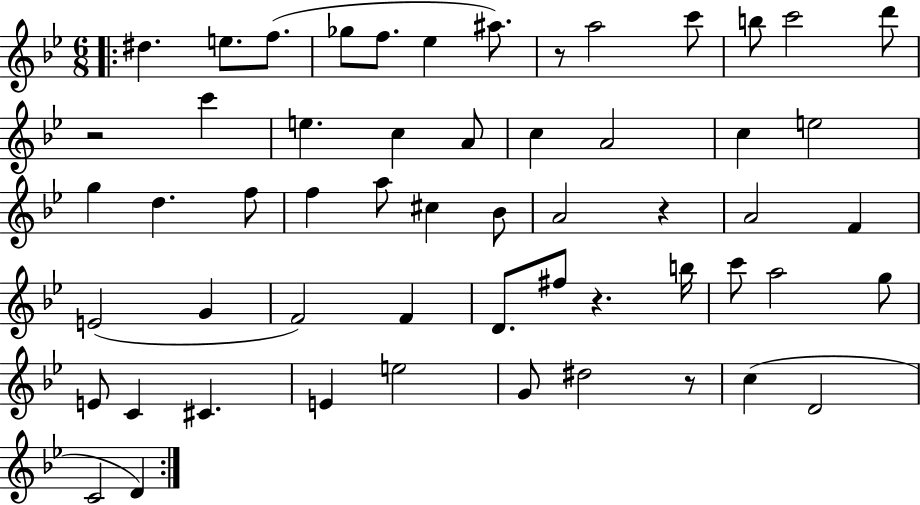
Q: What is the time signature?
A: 6/8